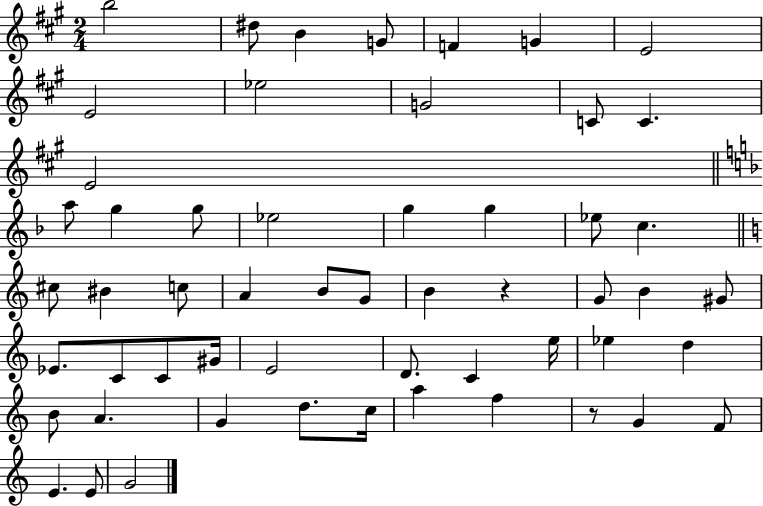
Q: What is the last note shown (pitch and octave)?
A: G4